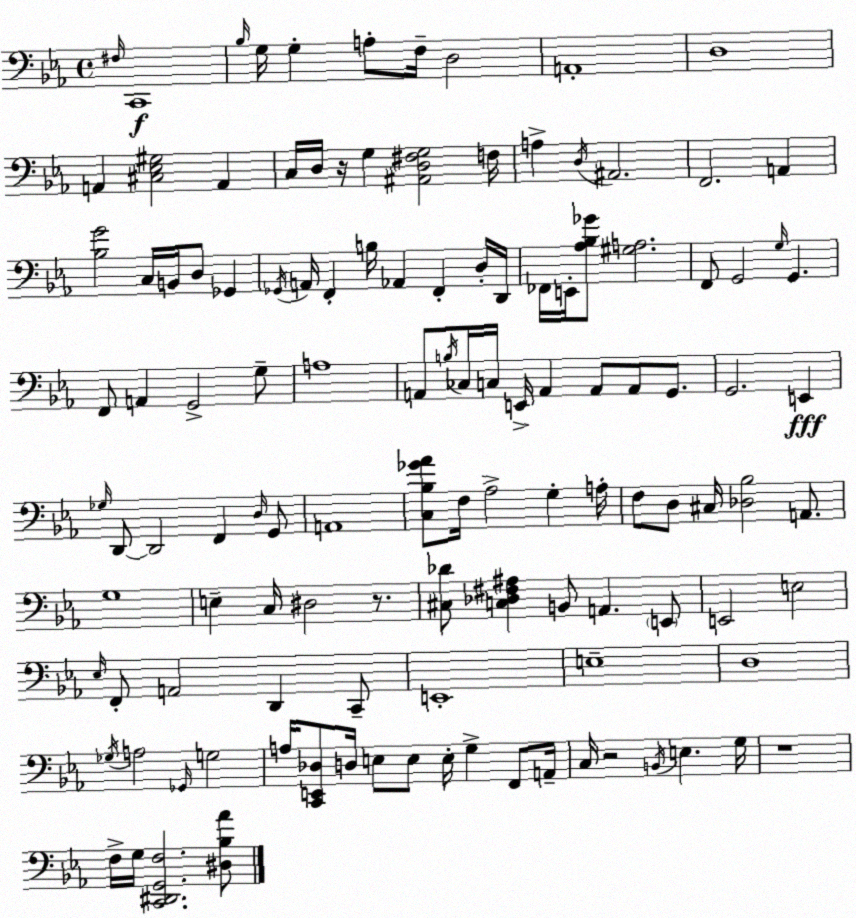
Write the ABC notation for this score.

X:1
T:
M:C
L:1/8
K:Eb clef=bass
{^F,/2} !f!C,,8 | {B,/2} G,/2 .G,2 .=A, !tenuto!F,/2 D,4 | .=A,,8 | D,8 |
=A,,2 [^C,E,^G,]4 =A,,2 | C,/2 D,/2 z/2 G,2 [^A,,D,^F,G,]4 =F,/2 | !accent!=A,2 {/D,/2} ^A,,6 | F,,6 =A,,2 |
[B,G]4 C,/2 =B,,/2 D, _G,,2 | {/_G,,/2} =A,,/2 .F,,2 =B,/2 _A,,2 .F,,2 .D,/2 D,,/2 | _F,,/2 .=E,,/2 [A,B,_G] [^G,=A,]6 | F,, G,,4 {G,/2} G,,3 |
F,, =A,,2 !accent!G,,4 !tenuto!G, | =A,8 | =A,, {/=B,/2} _C,/2 =C,/2 !accent!=E,,/2 =A,,2 =A,, =A,, G,,3/2 | G,,6 !fff!=E,,2 |
{_G,/2} D,,- D,,4 F,,2 {D,/2} =G,, | =A,,8 | [C,B,_GA] F,/2 !accent!A,4 .=G,2 .=A,/2 | F, D, ^C,/2 [_D,B,]4 =A,,3/2 |
G,8 | !tenuto!=E,2 C,/2 ^D,4 z3/2 | [^C,_D] [=C,_D,^F,^A,]2 =B,, =A,,3 =E,, | =E,,4 =E,4 |
{E,/2} .F,, =A,,4 D,,2 !tenuto!C,, | .=E,,8 | !tenuto!=E,8 | D,8 |
{/_G,/2} =A,4 {_G,,/2} =G,4 | =A,/2 [C,,=E,,_D,] =D,/2 =E, =E, .=E,/2 !accent!G,2 F,, !tenuto!=A,,/2 | C,/2 z4 {/=B,,/2} =E,3 G,/2 | z8 |
!accent!F,/2 G,/2 [C,,^D,,G,,F,]6 [^D,B,A] |]